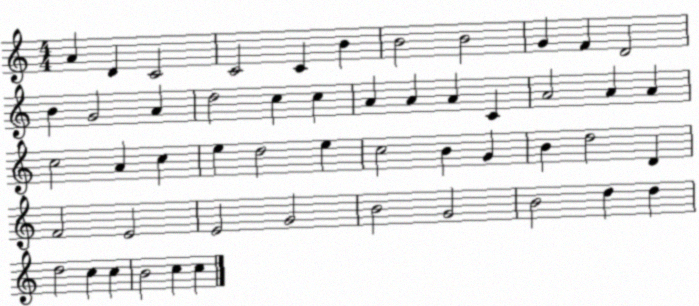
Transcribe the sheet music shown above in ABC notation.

X:1
T:
M:4/4
L:1/8
K:C
A2 D2 C4 | C4 C2 B2 | B4 B4 | G2 F2 D4 |
B2 G4 A2 | d4 c2 c2 | A2 A2 A2 C2 | A4 A2 A2 |
c4 A2 c2 | e2 d4 e2 | c4 B2 G2 | B2 d4 D2 |
F4 E4 | E4 G4 | B4 G4 | B4 d2 d2 |
d4 c2 c2 | B4 c2 c2 |]